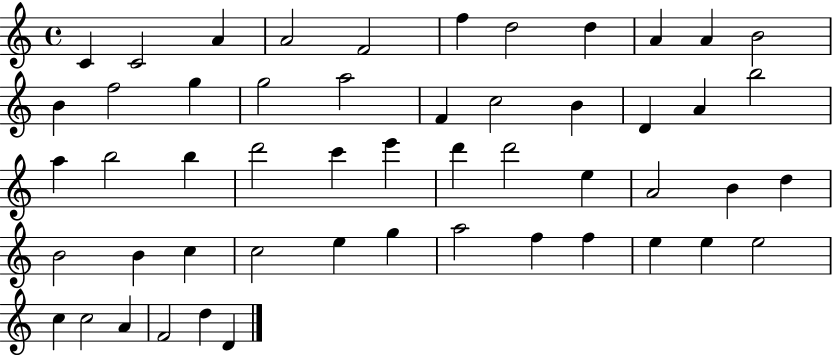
C4/q C4/h A4/q A4/h F4/h F5/q D5/h D5/q A4/q A4/q B4/h B4/q F5/h G5/q G5/h A5/h F4/q C5/h B4/q D4/q A4/q B5/h A5/q B5/h B5/q D6/h C6/q E6/q D6/q D6/h E5/q A4/h B4/q D5/q B4/h B4/q C5/q C5/h E5/q G5/q A5/h F5/q F5/q E5/q E5/q E5/h C5/q C5/h A4/q F4/h D5/q D4/q